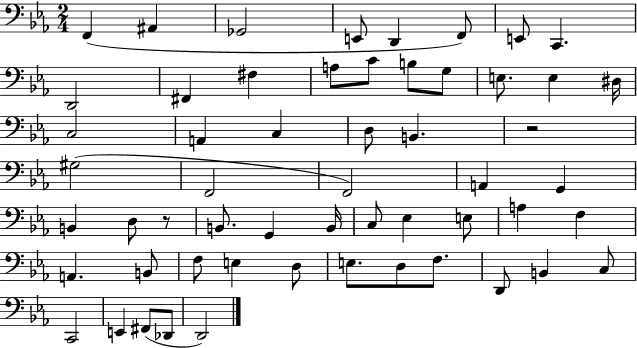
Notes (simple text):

F2/q A#2/q Gb2/h E2/e D2/q F2/e E2/e C2/q. D2/h F#2/q F#3/q A3/e C4/e B3/e G3/e E3/e. E3/q D#3/s C3/h A2/q C3/q D3/e B2/q. R/h G#3/h F2/h F2/h A2/q G2/q B2/q D3/e R/e B2/e. G2/q B2/s C3/e Eb3/q E3/e A3/q F3/q A2/q. B2/e F3/e E3/q D3/e E3/e. D3/e F3/e. D2/e B2/q C3/e C2/h E2/q F#2/e Db2/e D2/h